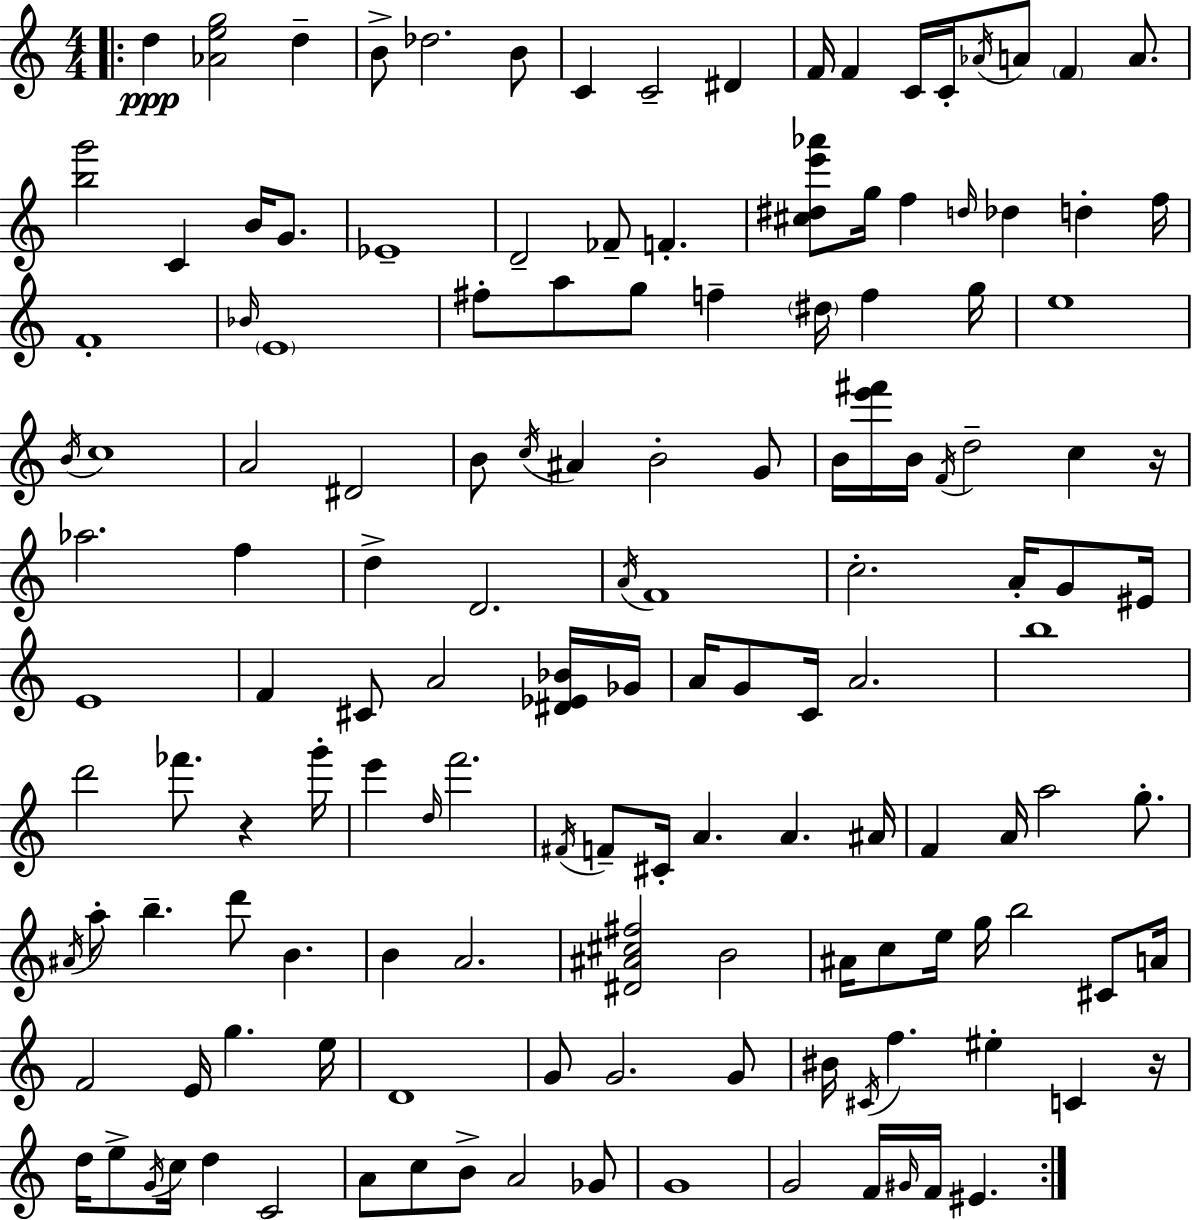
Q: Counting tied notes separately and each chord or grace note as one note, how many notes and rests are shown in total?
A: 144